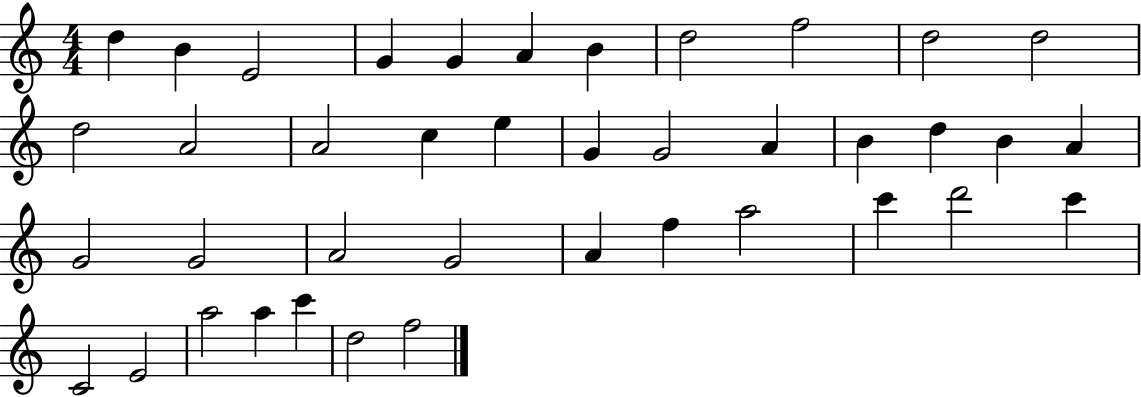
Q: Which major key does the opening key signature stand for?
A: C major